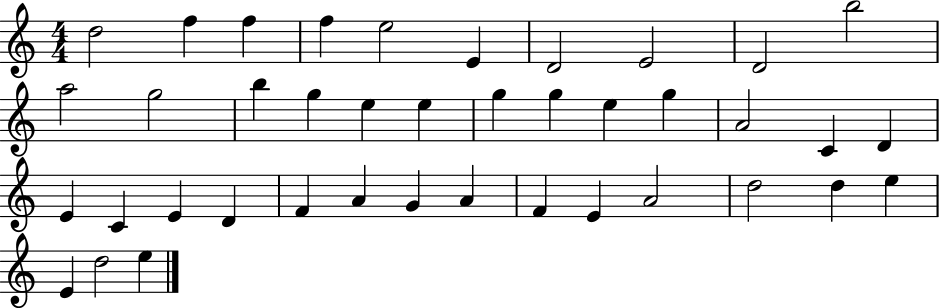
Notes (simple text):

D5/h F5/q F5/q F5/q E5/h E4/q D4/h E4/h D4/h B5/h A5/h G5/h B5/q G5/q E5/q E5/q G5/q G5/q E5/q G5/q A4/h C4/q D4/q E4/q C4/q E4/q D4/q F4/q A4/q G4/q A4/q F4/q E4/q A4/h D5/h D5/q E5/q E4/q D5/h E5/q